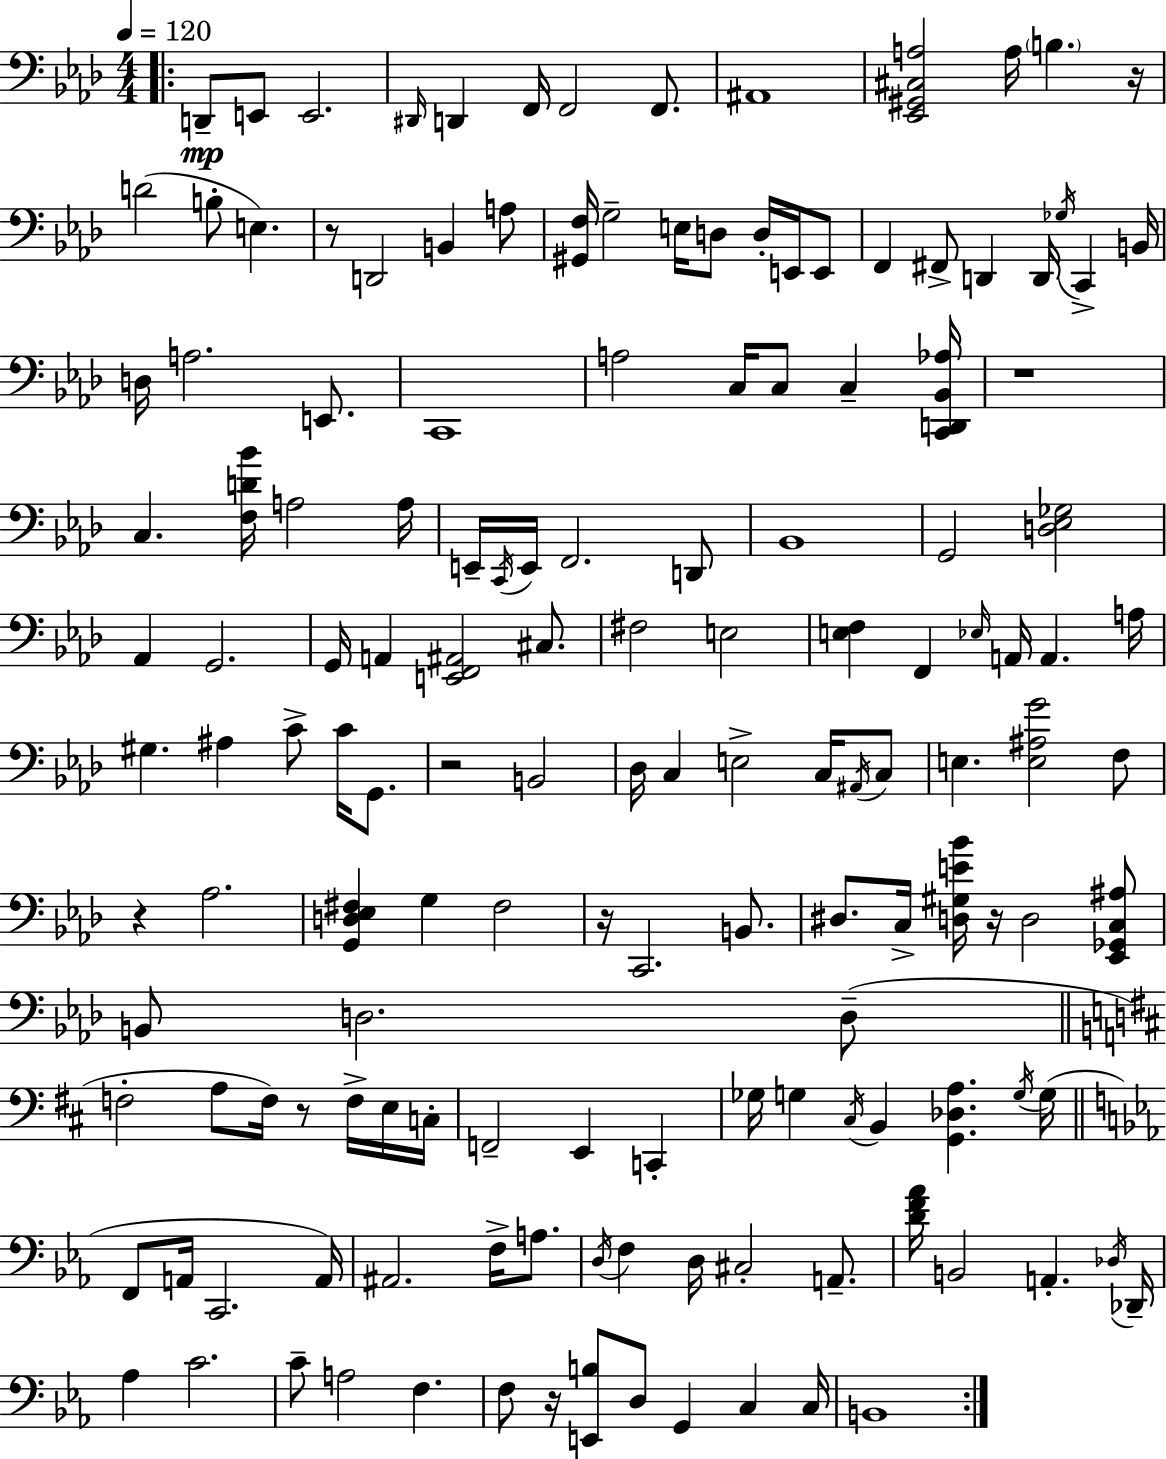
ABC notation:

X:1
T:
M:4/4
L:1/8
Q:1/4=120
K:Fm clef=bass
|: !mp!!tenuto!=D,, =E,, =E,,6 | {^D,,/2} =D,,2 F,,/2 F,,4 F,,3/2 | ^A,,8 | [E,,^G,,^C,=A,]4 =A,/2 =B,3 z/2 |
(=D4 .=B, =E,3) | z =D,,4 =B,,2 =A, | [^G,,F,]/2 !tenuto!=G,4 =E,/2 =D, .=D,/2 =E,,/2 =E,, | F,,2 !accent!^F,, =D,,2 =D,,/2 {/_G,/2} !accent!C,,2 =B,,/2 |
=D,/2 =A,6 =E,,3/2 | C,,8 | =A,4 C,/2 C, !tenuto!C,2 [C,,=D,,B,,_A,]/2 | z8 |
C,3 [F,=DB]/2 =A,4 =A,/2 | !tenuto!=E,,/2 {/C,,/2} =E,,/2 F,,6 =D,, | B,,8 | G,,4 [=D,E,_G,]4 |
A,,2 G,,6 | G,,/2 =A,,2 [=E,,F,,^A,,]4 ^C,3/2 | ^F,4 =E,4 | [=E,F,]2 F,,2 {_E,/2} =A,,/2 =A,,3 =A,/2 |
^G,3 ^A,2 !accent!C C/2 =G,,3/2 | z4 =B,,4 | D,/2 C,2 !accent!=E,4 C,/2 {/^A,,/2} C, | =E,3 [=E,^A,G]4 F, |
z2 A,6 | [G,,=D,E,^F,]2 G,2 ^F,4 | z/2 C,,6 =B,,3/2 | ^D,3/2 !accent!C,/2 [=D,^G,=EB]/2 z/2 =D,4 [_E,,_G,,C,^A,] |
=B,, =D,6 (!tenuto!=D, ||
K:Bm clef=bass
.=F,4 A, =F,/2) z !accent!=F,/2 E,/2 .=C,/2 | !tenuto!=F,,4 E,,2 .=C,,2 | _G,/2 =G,2 {/C,/2} B,,2 [=G,,_D,A,]3 {/=G,/2} (=G,/2 ||
K:Cm clef=bass
F,, =A,,/2 C,,6 =A,,/2) | ^A,,6 !accent!F,/2 =A,3/2 | {/D,/2} F,2 D,/2 .^C,4 !tenuto!=A,,3/2 | [DFA]/2 =B,,4 .=A,,3 {/_D,/2} !tenuto!_D,,/2 |
A,2 C6 | !tenuto!C =A,4 F,3 | F, z/2 [=E,,=B,] D, G,,2 C,2 C,/2 | =B,,8 :|